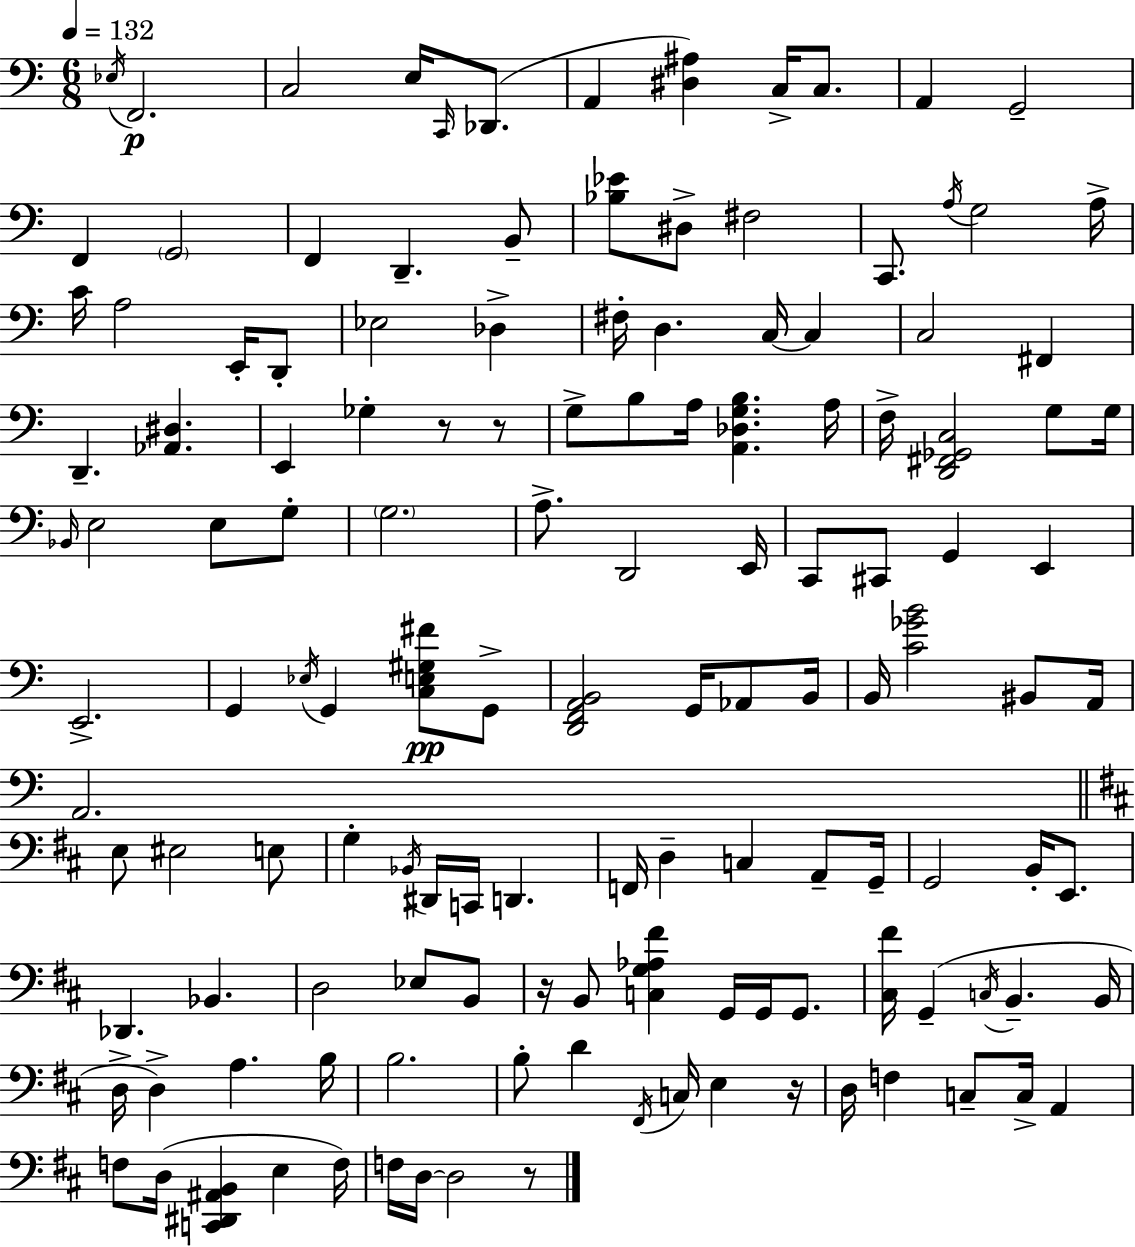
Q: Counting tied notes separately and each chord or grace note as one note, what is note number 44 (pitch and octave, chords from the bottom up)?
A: [A2,Db3,G3,B3]